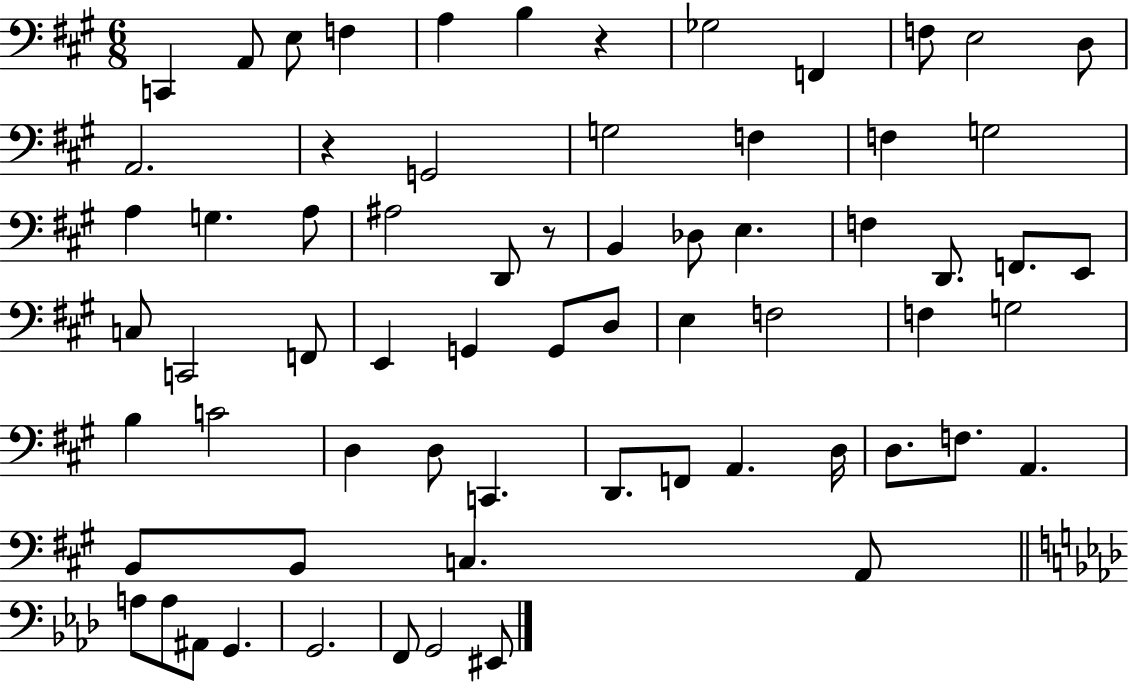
X:1
T:
M:6/8
L:1/8
K:A clef=bass
=C,,2 A,, E, =F,2 | A,2 B,2 z2 | _G,4 =F,,2 | =F, E,4 D, |
A,,6 | z2 =G,,4 | =G,4 =F,2 | =F,2 =G,4 |
A,2 =G,3 A, | ^A,4 D,, z | B,,2 _D, E,3 | =F,2 D,,3/2 =F,,3/2 E,, |
=C, =C,,4 =F,, | E,,2 =G,,2 =G,, D, | E,2 =F,4 | =F,2 =G,4 |
B,2 =C4 | D,2 D, =C,,3 | D,,3/2 =F,, A,,3 D,/2 | D,3/2 =F,3/2 A,,3 |
B,, B,, =C,3 A,, ||
K:Ab clef=bass
=A, =A, ^A,, G,,3 | G,,6 | F,, G,,4 ^E,, |]